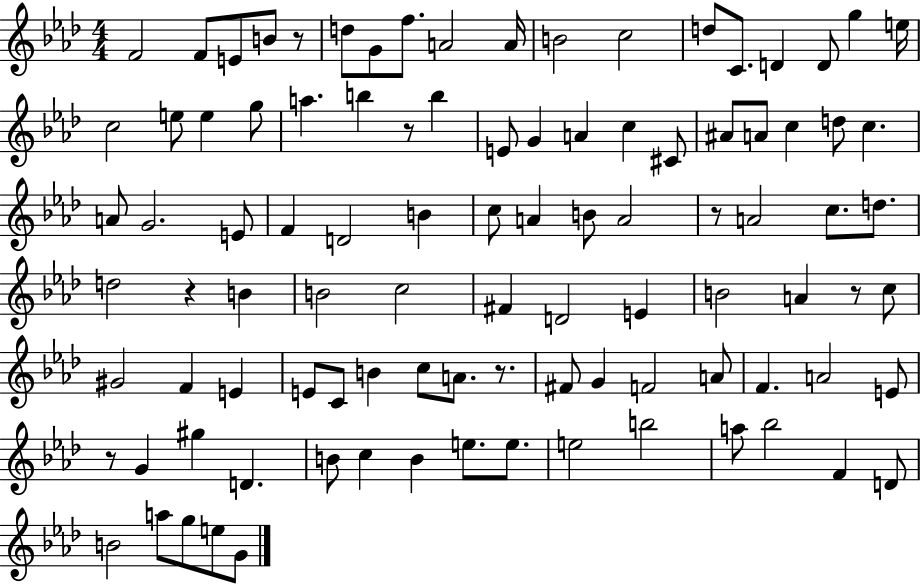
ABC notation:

X:1
T:
M:4/4
L:1/8
K:Ab
F4 F =E =B z | =d G f3/2 =A4 =A/2 | =B4 c4 | =d C3/2 =D2 =D g2 =e/2 |
c4 =e =e2 g | =a3 =b2 z =b2 | =E G2 =A2 c2 ^C | ^A =A c2 =d c3 |
=A G6 =E | F2 =D4 =B2 | c =A2 =B =A4 | z =A4 c3/2 =d3/2 |
=d4 z2 =B2 | =B4 c4 | ^F2 =D4 =E2 | =B4 =A2 z c |
^G4 F2 =E2 | =E C =B2 c =A3/2 z3/2 | ^F G2 =F4 =A | F3 =A4 =E |
z G2 ^g2 =D3 | =B c2 =B2 =e3/2 =e3/2 | =e4 =b4 | =a b4 F2 =D |
=B4 =a g =e G |]